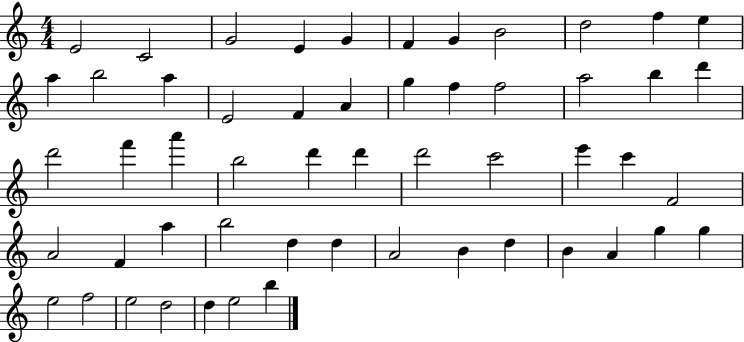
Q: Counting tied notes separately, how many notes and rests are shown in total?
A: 54